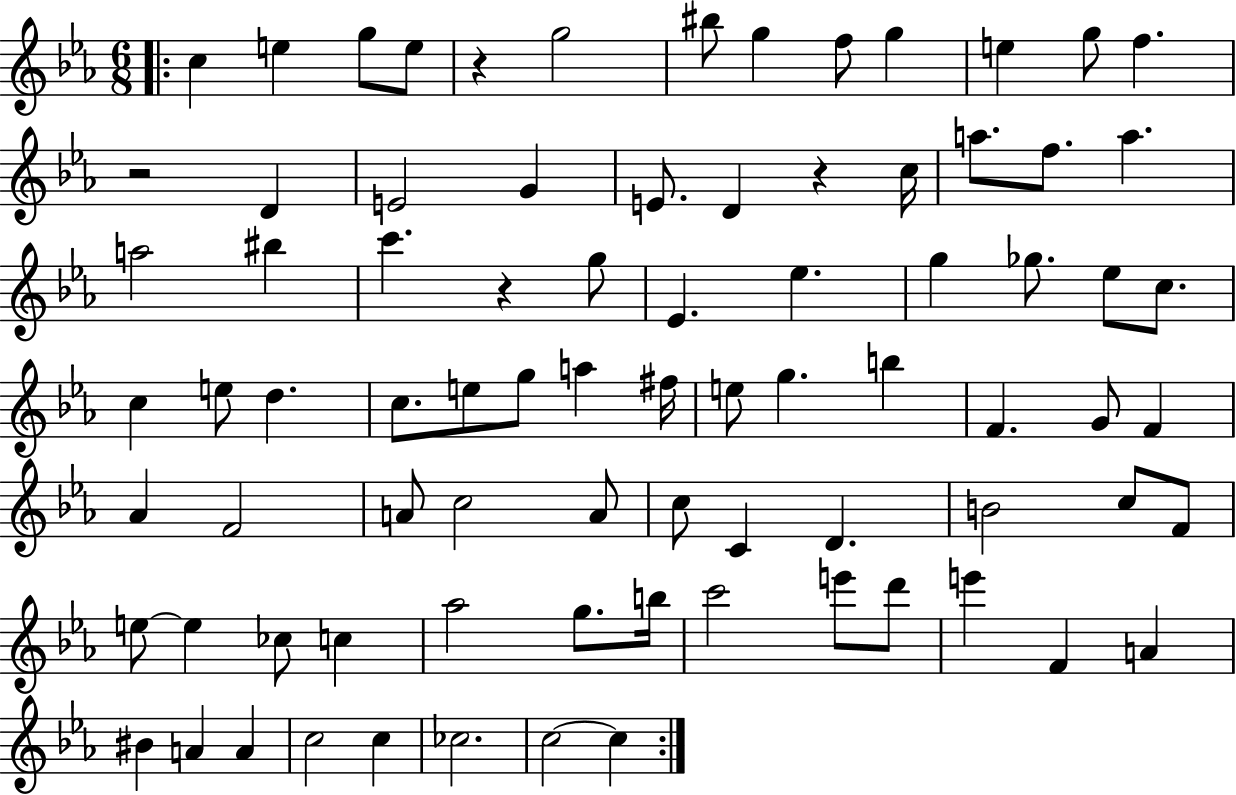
X:1
T:
M:6/8
L:1/8
K:Eb
|: c2 =e2 g =e | z2 g4 | ^b g2 f g2 | =e2 g f3 |
z4 D2 | =E4 G2 | =E3/2 D2 z2 c/2 | =a3/2 f3/2 =a3 |
=a4 ^b2 | c'3 z2 g | E3 e3 | g2 _g3/2 e c3/2 |
c2 =e d3 | c3/2 =e g =a2 ^f/2 | =e g3 =b2 | F3 G F2 |
A2 F4 | =A c4 =A | c C2 D3 | =B4 c F |
=e- =e2 _c =c2 | a4 g3/2 =b/2 | c'4 =e' d' | =e'2 F2 =A2 |
^B2 =A2 =A2 | c4 c2 | _c6 | c4- c2 :|